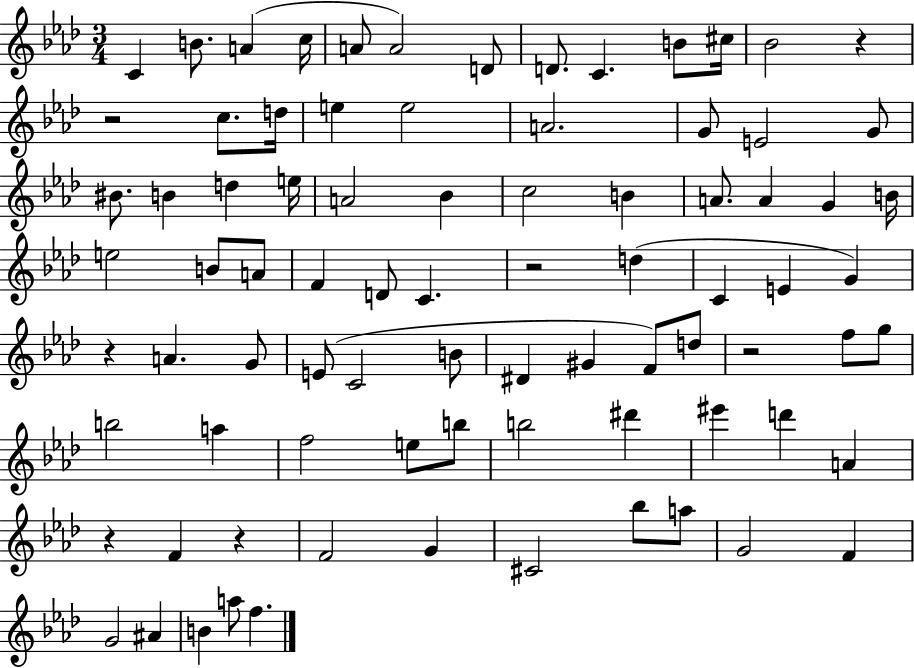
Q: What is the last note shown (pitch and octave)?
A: F5